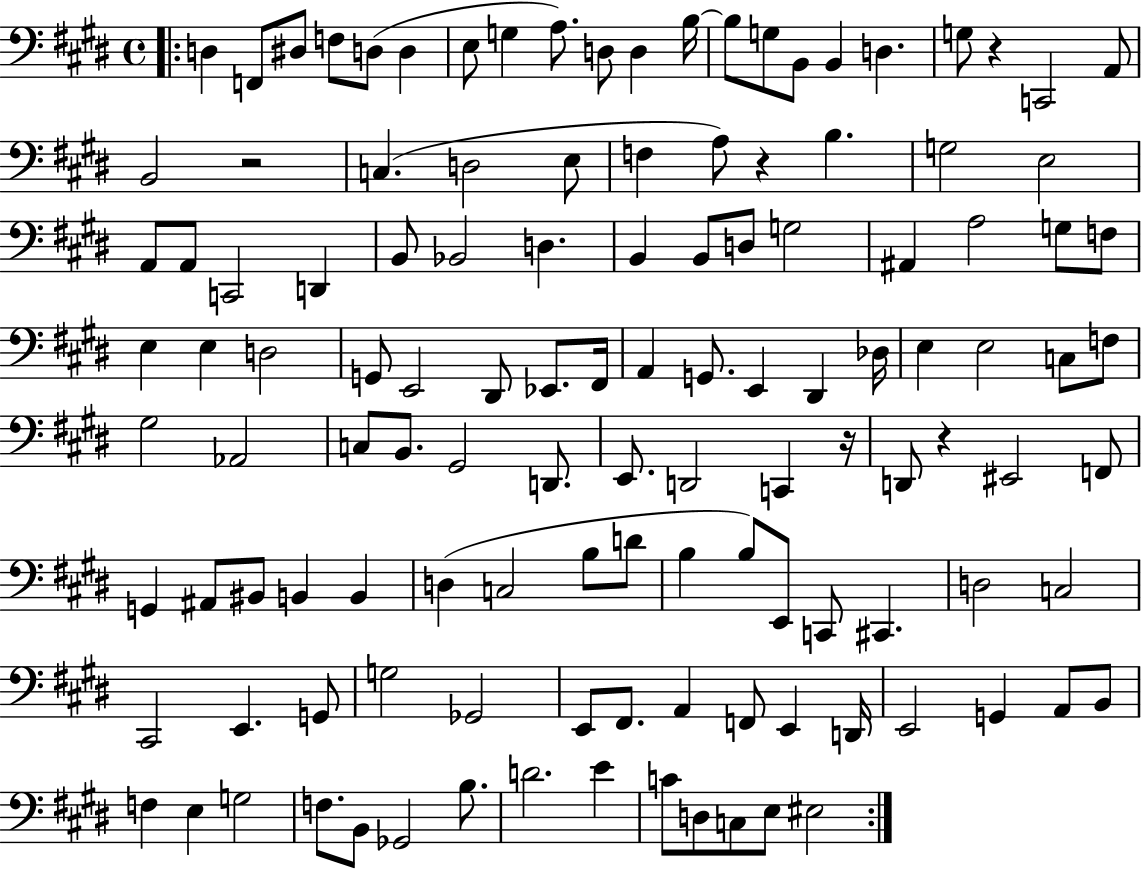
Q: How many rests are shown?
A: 5